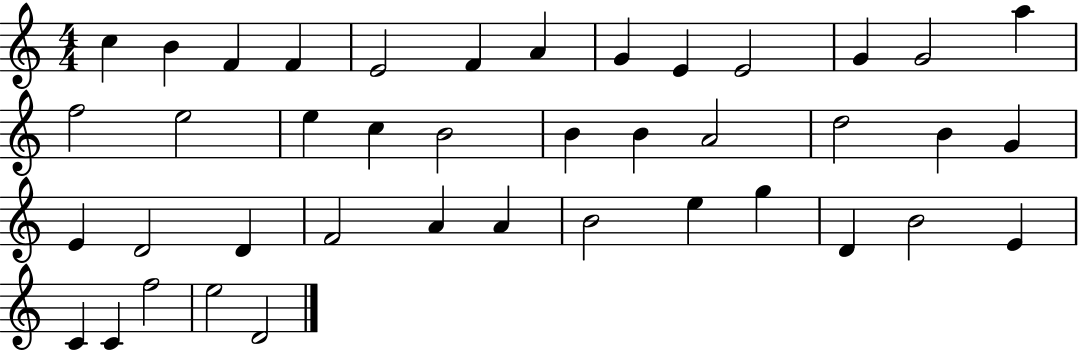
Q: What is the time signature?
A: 4/4